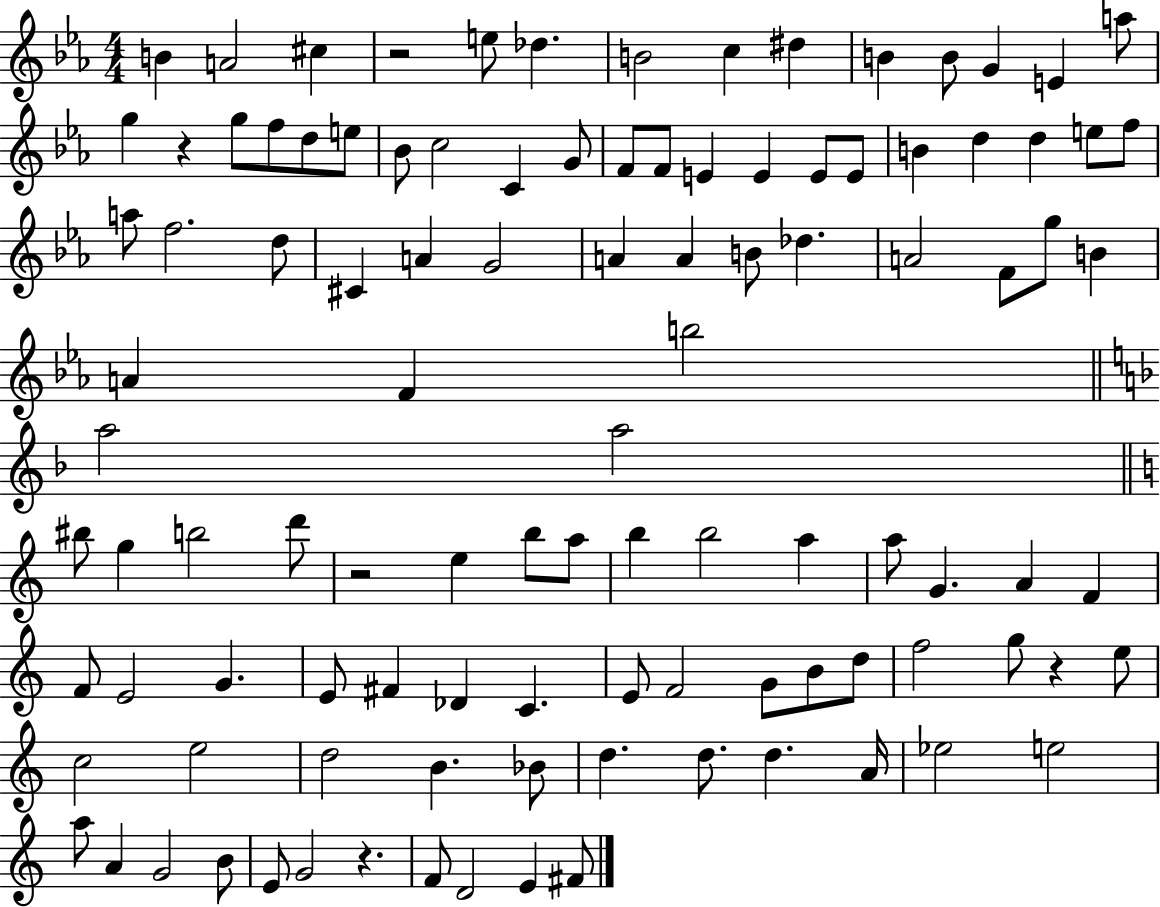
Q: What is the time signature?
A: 4/4